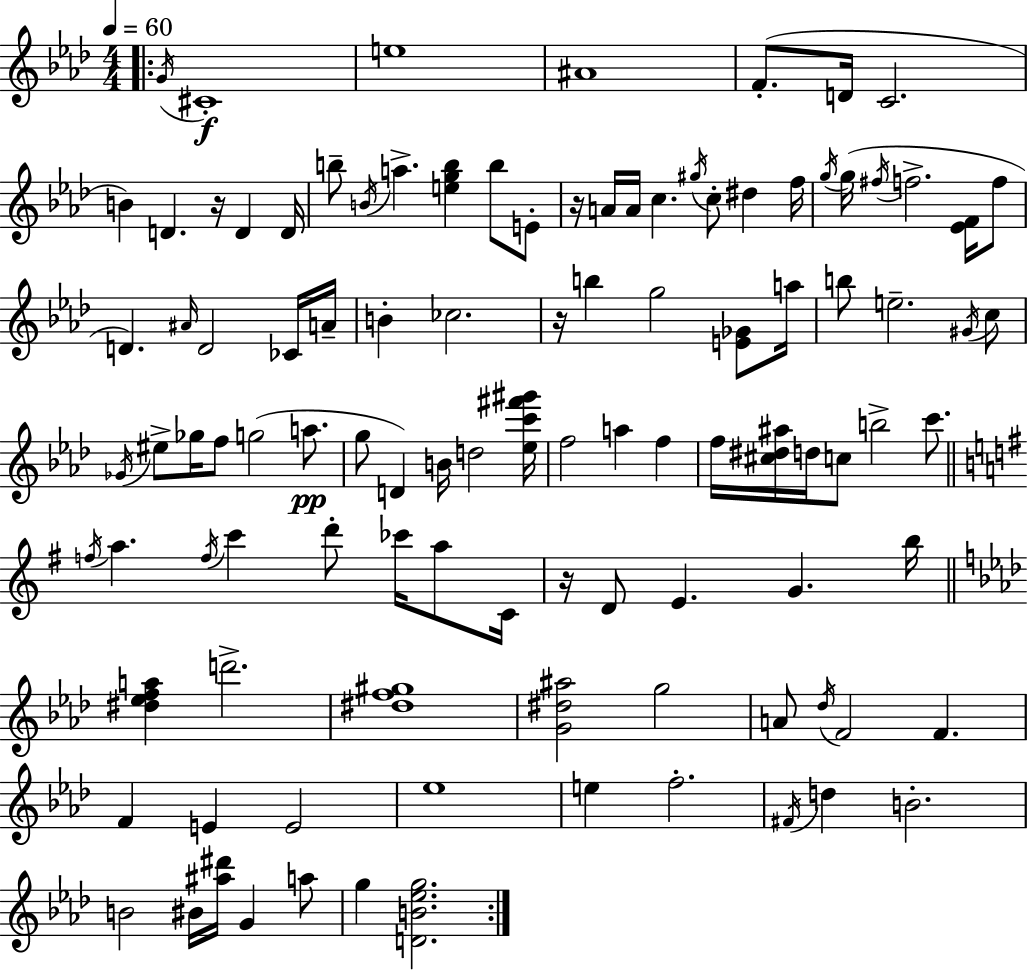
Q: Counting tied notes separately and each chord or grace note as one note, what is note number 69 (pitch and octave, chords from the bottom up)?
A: C6